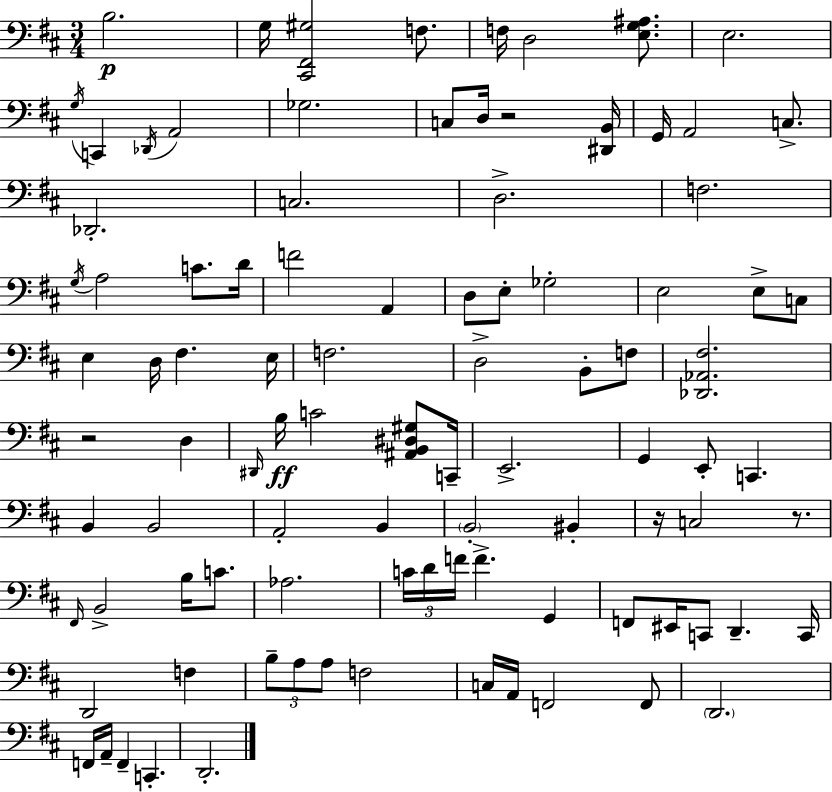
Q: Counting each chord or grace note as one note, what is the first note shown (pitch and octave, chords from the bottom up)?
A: B3